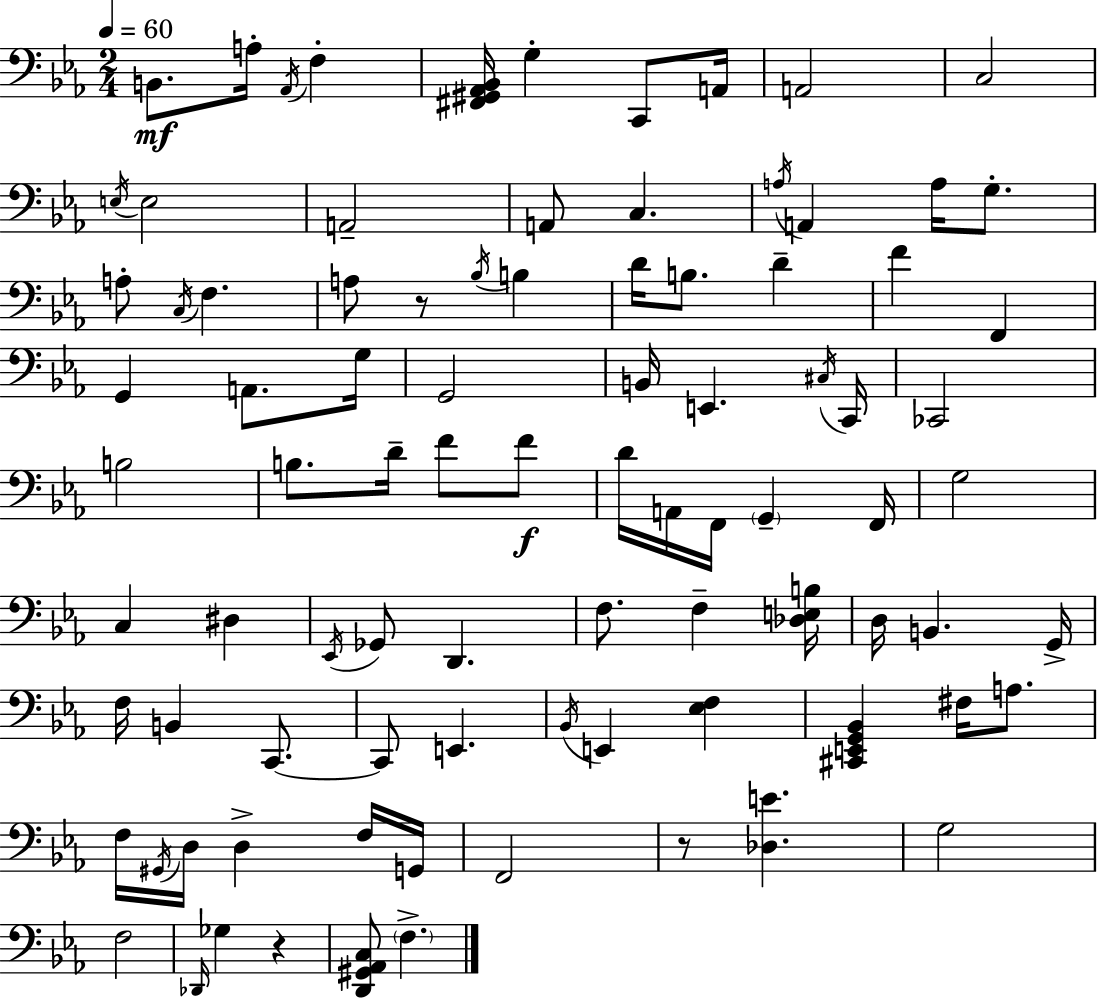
B2/e. A3/s {Ab2/s} F3/q [F#2,G#2,Ab2,Bb2]/s G3/q C2/e A2/s A2/h C3/h {E3/s} E3/h A2/h A2/e C3/q. {A3/s} A2/q A3/s G3/e. A3/e {C3/s} F3/q. A3/e R/e {Bb3/s} B3/q D4/s B3/e. D4/q F4/q F2/q G2/q A2/e. G3/s G2/h B2/s E2/q. {C#3/s} C2/s Cb2/h B3/h B3/e. D4/s F4/e F4/e D4/s A2/s F2/s G2/q F2/s G3/h C3/q D#3/q {Eb2/s} Gb2/e D2/q. F3/e. F3/q [Db3,E3,B3]/s D3/s B2/q. G2/s F3/s B2/q C2/e. C2/e E2/q. {Bb2/s} E2/q [Eb3,F3]/q [C#2,E2,G2,Bb2]/q F#3/s A3/e. F3/s {G#2/s} D3/s D3/q F3/s G2/s F2/h R/e [Db3,E4]/q. G3/h F3/h {Db2/s} Gb3/q R/q [D2,G#2,Ab2,C3]/e F3/q.